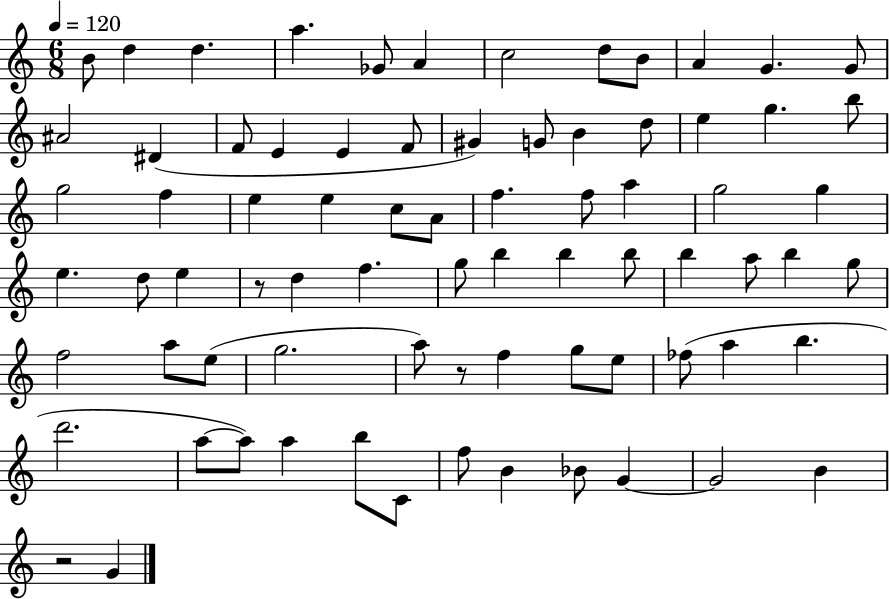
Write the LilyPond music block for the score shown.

{
  \clef treble
  \numericTimeSignature
  \time 6/8
  \key c \major
  \tempo 4 = 120
  b'8 d''4 d''4. | a''4. ges'8 a'4 | c''2 d''8 b'8 | a'4 g'4. g'8 | \break ais'2 dis'4( | f'8 e'4 e'4 f'8 | gis'4) g'8 b'4 d''8 | e''4 g''4. b''8 | \break g''2 f''4 | e''4 e''4 c''8 a'8 | f''4. f''8 a''4 | g''2 g''4 | \break e''4. d''8 e''4 | r8 d''4 f''4. | g''8 b''4 b''4 b''8 | b''4 a''8 b''4 g''8 | \break f''2 a''8 e''8( | g''2. | a''8) r8 f''4 g''8 e''8 | fes''8( a''4 b''4. | \break d'''2. | a''8~ a''8) a''4 b''8 c'8 | f''8 b'4 bes'8 g'4~ | g'2 b'4 | \break r2 g'4 | \bar "|."
}